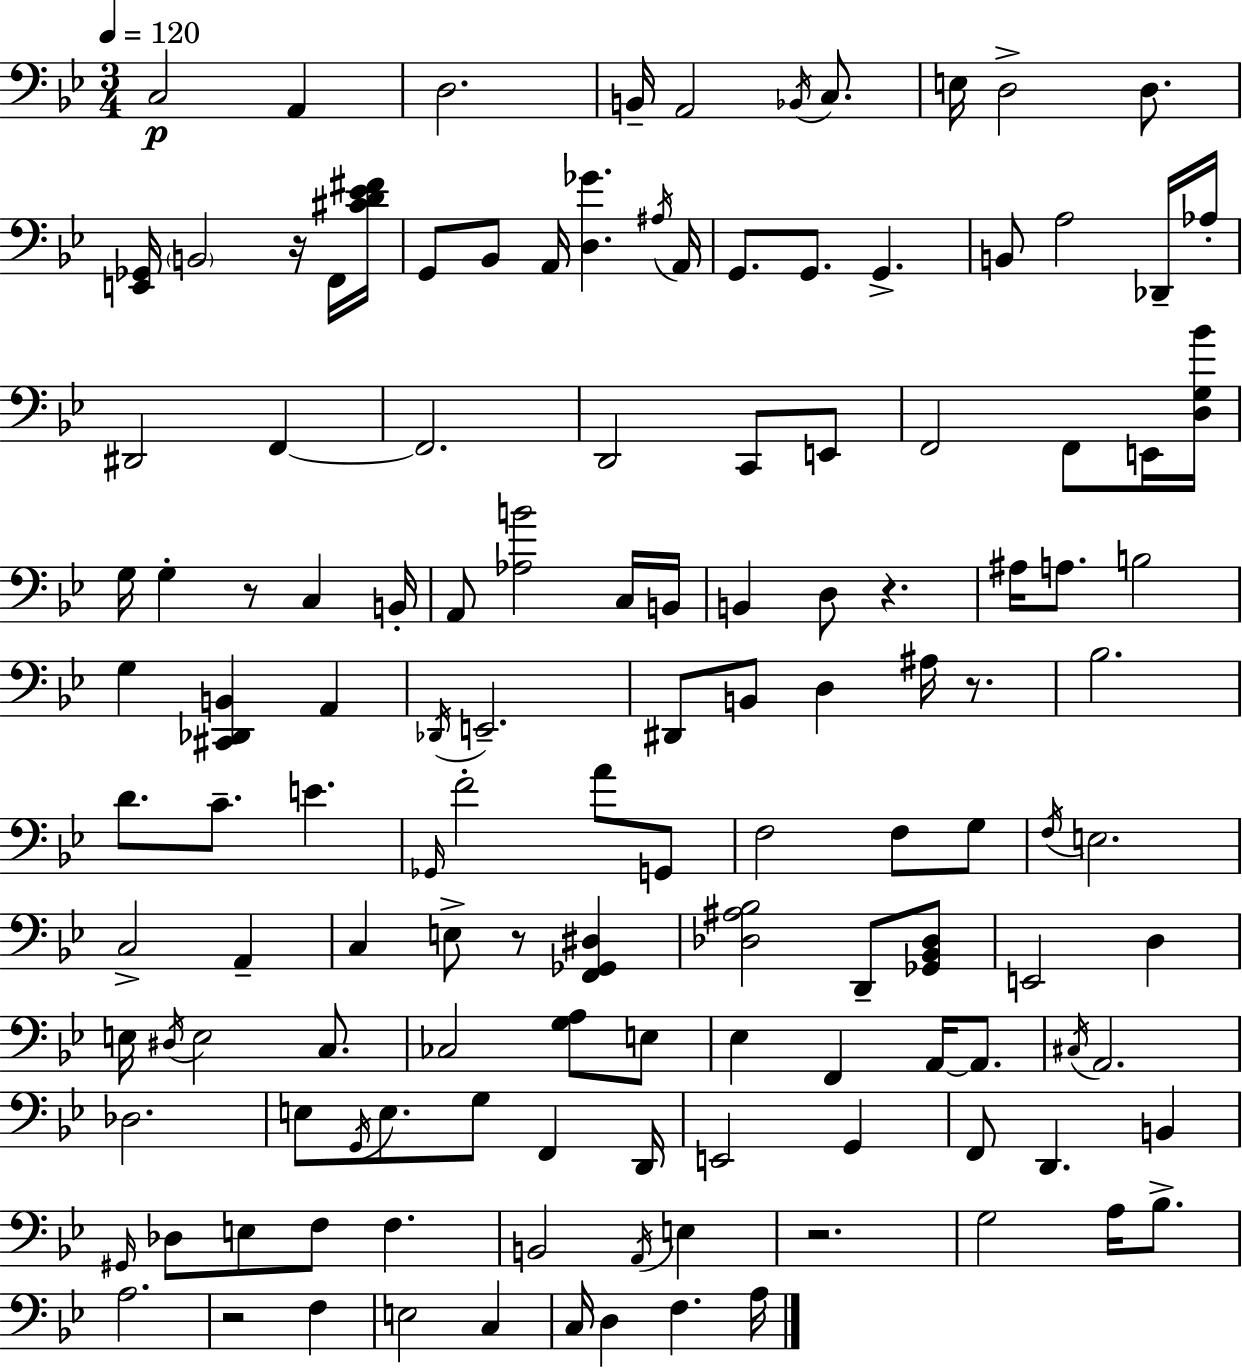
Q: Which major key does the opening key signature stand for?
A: Bb major